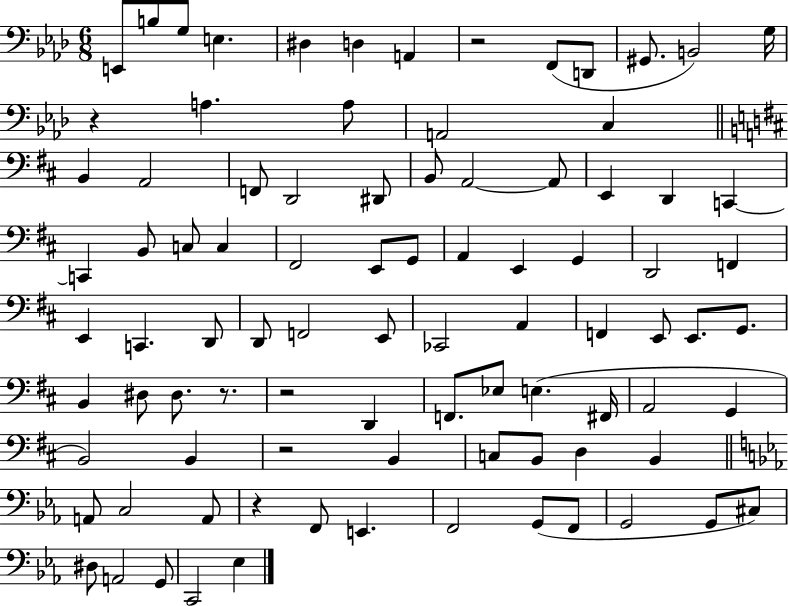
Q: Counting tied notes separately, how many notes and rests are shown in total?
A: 90